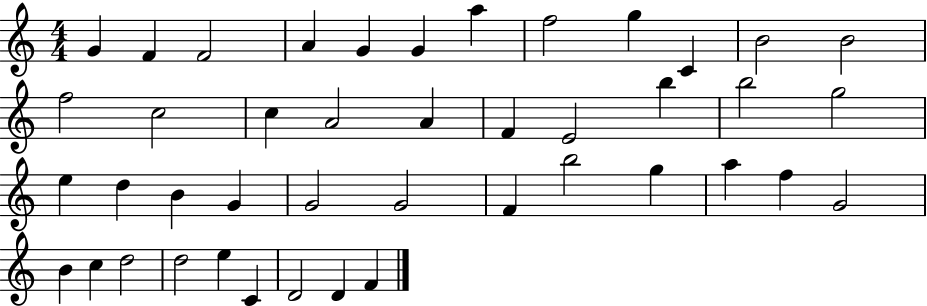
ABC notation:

X:1
T:
M:4/4
L:1/8
K:C
G2 F2 F4 | A2 G2 G2 a2 | f4 g2 C2 | B4 B4 |
f4 c4 | c2 A4 A2 | F2 E4 b2 | b4 g4 |
e2 d2 B2 G2 | G4 G4 | F2 b4 g2 | a2 f2 G4 |
B2 c2 d4 | d4 e2 C2 | D4 D2 F2 |]